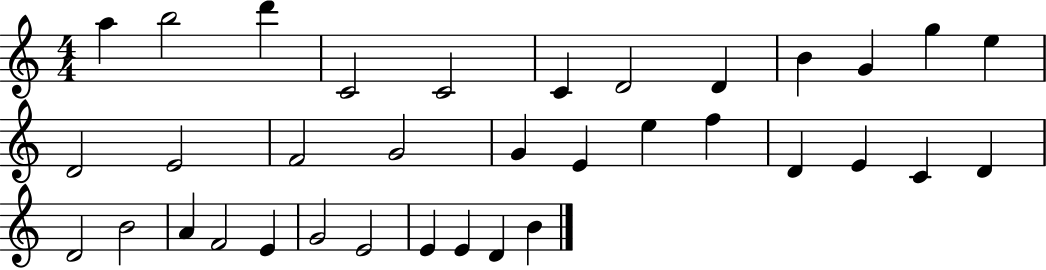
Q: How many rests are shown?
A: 0